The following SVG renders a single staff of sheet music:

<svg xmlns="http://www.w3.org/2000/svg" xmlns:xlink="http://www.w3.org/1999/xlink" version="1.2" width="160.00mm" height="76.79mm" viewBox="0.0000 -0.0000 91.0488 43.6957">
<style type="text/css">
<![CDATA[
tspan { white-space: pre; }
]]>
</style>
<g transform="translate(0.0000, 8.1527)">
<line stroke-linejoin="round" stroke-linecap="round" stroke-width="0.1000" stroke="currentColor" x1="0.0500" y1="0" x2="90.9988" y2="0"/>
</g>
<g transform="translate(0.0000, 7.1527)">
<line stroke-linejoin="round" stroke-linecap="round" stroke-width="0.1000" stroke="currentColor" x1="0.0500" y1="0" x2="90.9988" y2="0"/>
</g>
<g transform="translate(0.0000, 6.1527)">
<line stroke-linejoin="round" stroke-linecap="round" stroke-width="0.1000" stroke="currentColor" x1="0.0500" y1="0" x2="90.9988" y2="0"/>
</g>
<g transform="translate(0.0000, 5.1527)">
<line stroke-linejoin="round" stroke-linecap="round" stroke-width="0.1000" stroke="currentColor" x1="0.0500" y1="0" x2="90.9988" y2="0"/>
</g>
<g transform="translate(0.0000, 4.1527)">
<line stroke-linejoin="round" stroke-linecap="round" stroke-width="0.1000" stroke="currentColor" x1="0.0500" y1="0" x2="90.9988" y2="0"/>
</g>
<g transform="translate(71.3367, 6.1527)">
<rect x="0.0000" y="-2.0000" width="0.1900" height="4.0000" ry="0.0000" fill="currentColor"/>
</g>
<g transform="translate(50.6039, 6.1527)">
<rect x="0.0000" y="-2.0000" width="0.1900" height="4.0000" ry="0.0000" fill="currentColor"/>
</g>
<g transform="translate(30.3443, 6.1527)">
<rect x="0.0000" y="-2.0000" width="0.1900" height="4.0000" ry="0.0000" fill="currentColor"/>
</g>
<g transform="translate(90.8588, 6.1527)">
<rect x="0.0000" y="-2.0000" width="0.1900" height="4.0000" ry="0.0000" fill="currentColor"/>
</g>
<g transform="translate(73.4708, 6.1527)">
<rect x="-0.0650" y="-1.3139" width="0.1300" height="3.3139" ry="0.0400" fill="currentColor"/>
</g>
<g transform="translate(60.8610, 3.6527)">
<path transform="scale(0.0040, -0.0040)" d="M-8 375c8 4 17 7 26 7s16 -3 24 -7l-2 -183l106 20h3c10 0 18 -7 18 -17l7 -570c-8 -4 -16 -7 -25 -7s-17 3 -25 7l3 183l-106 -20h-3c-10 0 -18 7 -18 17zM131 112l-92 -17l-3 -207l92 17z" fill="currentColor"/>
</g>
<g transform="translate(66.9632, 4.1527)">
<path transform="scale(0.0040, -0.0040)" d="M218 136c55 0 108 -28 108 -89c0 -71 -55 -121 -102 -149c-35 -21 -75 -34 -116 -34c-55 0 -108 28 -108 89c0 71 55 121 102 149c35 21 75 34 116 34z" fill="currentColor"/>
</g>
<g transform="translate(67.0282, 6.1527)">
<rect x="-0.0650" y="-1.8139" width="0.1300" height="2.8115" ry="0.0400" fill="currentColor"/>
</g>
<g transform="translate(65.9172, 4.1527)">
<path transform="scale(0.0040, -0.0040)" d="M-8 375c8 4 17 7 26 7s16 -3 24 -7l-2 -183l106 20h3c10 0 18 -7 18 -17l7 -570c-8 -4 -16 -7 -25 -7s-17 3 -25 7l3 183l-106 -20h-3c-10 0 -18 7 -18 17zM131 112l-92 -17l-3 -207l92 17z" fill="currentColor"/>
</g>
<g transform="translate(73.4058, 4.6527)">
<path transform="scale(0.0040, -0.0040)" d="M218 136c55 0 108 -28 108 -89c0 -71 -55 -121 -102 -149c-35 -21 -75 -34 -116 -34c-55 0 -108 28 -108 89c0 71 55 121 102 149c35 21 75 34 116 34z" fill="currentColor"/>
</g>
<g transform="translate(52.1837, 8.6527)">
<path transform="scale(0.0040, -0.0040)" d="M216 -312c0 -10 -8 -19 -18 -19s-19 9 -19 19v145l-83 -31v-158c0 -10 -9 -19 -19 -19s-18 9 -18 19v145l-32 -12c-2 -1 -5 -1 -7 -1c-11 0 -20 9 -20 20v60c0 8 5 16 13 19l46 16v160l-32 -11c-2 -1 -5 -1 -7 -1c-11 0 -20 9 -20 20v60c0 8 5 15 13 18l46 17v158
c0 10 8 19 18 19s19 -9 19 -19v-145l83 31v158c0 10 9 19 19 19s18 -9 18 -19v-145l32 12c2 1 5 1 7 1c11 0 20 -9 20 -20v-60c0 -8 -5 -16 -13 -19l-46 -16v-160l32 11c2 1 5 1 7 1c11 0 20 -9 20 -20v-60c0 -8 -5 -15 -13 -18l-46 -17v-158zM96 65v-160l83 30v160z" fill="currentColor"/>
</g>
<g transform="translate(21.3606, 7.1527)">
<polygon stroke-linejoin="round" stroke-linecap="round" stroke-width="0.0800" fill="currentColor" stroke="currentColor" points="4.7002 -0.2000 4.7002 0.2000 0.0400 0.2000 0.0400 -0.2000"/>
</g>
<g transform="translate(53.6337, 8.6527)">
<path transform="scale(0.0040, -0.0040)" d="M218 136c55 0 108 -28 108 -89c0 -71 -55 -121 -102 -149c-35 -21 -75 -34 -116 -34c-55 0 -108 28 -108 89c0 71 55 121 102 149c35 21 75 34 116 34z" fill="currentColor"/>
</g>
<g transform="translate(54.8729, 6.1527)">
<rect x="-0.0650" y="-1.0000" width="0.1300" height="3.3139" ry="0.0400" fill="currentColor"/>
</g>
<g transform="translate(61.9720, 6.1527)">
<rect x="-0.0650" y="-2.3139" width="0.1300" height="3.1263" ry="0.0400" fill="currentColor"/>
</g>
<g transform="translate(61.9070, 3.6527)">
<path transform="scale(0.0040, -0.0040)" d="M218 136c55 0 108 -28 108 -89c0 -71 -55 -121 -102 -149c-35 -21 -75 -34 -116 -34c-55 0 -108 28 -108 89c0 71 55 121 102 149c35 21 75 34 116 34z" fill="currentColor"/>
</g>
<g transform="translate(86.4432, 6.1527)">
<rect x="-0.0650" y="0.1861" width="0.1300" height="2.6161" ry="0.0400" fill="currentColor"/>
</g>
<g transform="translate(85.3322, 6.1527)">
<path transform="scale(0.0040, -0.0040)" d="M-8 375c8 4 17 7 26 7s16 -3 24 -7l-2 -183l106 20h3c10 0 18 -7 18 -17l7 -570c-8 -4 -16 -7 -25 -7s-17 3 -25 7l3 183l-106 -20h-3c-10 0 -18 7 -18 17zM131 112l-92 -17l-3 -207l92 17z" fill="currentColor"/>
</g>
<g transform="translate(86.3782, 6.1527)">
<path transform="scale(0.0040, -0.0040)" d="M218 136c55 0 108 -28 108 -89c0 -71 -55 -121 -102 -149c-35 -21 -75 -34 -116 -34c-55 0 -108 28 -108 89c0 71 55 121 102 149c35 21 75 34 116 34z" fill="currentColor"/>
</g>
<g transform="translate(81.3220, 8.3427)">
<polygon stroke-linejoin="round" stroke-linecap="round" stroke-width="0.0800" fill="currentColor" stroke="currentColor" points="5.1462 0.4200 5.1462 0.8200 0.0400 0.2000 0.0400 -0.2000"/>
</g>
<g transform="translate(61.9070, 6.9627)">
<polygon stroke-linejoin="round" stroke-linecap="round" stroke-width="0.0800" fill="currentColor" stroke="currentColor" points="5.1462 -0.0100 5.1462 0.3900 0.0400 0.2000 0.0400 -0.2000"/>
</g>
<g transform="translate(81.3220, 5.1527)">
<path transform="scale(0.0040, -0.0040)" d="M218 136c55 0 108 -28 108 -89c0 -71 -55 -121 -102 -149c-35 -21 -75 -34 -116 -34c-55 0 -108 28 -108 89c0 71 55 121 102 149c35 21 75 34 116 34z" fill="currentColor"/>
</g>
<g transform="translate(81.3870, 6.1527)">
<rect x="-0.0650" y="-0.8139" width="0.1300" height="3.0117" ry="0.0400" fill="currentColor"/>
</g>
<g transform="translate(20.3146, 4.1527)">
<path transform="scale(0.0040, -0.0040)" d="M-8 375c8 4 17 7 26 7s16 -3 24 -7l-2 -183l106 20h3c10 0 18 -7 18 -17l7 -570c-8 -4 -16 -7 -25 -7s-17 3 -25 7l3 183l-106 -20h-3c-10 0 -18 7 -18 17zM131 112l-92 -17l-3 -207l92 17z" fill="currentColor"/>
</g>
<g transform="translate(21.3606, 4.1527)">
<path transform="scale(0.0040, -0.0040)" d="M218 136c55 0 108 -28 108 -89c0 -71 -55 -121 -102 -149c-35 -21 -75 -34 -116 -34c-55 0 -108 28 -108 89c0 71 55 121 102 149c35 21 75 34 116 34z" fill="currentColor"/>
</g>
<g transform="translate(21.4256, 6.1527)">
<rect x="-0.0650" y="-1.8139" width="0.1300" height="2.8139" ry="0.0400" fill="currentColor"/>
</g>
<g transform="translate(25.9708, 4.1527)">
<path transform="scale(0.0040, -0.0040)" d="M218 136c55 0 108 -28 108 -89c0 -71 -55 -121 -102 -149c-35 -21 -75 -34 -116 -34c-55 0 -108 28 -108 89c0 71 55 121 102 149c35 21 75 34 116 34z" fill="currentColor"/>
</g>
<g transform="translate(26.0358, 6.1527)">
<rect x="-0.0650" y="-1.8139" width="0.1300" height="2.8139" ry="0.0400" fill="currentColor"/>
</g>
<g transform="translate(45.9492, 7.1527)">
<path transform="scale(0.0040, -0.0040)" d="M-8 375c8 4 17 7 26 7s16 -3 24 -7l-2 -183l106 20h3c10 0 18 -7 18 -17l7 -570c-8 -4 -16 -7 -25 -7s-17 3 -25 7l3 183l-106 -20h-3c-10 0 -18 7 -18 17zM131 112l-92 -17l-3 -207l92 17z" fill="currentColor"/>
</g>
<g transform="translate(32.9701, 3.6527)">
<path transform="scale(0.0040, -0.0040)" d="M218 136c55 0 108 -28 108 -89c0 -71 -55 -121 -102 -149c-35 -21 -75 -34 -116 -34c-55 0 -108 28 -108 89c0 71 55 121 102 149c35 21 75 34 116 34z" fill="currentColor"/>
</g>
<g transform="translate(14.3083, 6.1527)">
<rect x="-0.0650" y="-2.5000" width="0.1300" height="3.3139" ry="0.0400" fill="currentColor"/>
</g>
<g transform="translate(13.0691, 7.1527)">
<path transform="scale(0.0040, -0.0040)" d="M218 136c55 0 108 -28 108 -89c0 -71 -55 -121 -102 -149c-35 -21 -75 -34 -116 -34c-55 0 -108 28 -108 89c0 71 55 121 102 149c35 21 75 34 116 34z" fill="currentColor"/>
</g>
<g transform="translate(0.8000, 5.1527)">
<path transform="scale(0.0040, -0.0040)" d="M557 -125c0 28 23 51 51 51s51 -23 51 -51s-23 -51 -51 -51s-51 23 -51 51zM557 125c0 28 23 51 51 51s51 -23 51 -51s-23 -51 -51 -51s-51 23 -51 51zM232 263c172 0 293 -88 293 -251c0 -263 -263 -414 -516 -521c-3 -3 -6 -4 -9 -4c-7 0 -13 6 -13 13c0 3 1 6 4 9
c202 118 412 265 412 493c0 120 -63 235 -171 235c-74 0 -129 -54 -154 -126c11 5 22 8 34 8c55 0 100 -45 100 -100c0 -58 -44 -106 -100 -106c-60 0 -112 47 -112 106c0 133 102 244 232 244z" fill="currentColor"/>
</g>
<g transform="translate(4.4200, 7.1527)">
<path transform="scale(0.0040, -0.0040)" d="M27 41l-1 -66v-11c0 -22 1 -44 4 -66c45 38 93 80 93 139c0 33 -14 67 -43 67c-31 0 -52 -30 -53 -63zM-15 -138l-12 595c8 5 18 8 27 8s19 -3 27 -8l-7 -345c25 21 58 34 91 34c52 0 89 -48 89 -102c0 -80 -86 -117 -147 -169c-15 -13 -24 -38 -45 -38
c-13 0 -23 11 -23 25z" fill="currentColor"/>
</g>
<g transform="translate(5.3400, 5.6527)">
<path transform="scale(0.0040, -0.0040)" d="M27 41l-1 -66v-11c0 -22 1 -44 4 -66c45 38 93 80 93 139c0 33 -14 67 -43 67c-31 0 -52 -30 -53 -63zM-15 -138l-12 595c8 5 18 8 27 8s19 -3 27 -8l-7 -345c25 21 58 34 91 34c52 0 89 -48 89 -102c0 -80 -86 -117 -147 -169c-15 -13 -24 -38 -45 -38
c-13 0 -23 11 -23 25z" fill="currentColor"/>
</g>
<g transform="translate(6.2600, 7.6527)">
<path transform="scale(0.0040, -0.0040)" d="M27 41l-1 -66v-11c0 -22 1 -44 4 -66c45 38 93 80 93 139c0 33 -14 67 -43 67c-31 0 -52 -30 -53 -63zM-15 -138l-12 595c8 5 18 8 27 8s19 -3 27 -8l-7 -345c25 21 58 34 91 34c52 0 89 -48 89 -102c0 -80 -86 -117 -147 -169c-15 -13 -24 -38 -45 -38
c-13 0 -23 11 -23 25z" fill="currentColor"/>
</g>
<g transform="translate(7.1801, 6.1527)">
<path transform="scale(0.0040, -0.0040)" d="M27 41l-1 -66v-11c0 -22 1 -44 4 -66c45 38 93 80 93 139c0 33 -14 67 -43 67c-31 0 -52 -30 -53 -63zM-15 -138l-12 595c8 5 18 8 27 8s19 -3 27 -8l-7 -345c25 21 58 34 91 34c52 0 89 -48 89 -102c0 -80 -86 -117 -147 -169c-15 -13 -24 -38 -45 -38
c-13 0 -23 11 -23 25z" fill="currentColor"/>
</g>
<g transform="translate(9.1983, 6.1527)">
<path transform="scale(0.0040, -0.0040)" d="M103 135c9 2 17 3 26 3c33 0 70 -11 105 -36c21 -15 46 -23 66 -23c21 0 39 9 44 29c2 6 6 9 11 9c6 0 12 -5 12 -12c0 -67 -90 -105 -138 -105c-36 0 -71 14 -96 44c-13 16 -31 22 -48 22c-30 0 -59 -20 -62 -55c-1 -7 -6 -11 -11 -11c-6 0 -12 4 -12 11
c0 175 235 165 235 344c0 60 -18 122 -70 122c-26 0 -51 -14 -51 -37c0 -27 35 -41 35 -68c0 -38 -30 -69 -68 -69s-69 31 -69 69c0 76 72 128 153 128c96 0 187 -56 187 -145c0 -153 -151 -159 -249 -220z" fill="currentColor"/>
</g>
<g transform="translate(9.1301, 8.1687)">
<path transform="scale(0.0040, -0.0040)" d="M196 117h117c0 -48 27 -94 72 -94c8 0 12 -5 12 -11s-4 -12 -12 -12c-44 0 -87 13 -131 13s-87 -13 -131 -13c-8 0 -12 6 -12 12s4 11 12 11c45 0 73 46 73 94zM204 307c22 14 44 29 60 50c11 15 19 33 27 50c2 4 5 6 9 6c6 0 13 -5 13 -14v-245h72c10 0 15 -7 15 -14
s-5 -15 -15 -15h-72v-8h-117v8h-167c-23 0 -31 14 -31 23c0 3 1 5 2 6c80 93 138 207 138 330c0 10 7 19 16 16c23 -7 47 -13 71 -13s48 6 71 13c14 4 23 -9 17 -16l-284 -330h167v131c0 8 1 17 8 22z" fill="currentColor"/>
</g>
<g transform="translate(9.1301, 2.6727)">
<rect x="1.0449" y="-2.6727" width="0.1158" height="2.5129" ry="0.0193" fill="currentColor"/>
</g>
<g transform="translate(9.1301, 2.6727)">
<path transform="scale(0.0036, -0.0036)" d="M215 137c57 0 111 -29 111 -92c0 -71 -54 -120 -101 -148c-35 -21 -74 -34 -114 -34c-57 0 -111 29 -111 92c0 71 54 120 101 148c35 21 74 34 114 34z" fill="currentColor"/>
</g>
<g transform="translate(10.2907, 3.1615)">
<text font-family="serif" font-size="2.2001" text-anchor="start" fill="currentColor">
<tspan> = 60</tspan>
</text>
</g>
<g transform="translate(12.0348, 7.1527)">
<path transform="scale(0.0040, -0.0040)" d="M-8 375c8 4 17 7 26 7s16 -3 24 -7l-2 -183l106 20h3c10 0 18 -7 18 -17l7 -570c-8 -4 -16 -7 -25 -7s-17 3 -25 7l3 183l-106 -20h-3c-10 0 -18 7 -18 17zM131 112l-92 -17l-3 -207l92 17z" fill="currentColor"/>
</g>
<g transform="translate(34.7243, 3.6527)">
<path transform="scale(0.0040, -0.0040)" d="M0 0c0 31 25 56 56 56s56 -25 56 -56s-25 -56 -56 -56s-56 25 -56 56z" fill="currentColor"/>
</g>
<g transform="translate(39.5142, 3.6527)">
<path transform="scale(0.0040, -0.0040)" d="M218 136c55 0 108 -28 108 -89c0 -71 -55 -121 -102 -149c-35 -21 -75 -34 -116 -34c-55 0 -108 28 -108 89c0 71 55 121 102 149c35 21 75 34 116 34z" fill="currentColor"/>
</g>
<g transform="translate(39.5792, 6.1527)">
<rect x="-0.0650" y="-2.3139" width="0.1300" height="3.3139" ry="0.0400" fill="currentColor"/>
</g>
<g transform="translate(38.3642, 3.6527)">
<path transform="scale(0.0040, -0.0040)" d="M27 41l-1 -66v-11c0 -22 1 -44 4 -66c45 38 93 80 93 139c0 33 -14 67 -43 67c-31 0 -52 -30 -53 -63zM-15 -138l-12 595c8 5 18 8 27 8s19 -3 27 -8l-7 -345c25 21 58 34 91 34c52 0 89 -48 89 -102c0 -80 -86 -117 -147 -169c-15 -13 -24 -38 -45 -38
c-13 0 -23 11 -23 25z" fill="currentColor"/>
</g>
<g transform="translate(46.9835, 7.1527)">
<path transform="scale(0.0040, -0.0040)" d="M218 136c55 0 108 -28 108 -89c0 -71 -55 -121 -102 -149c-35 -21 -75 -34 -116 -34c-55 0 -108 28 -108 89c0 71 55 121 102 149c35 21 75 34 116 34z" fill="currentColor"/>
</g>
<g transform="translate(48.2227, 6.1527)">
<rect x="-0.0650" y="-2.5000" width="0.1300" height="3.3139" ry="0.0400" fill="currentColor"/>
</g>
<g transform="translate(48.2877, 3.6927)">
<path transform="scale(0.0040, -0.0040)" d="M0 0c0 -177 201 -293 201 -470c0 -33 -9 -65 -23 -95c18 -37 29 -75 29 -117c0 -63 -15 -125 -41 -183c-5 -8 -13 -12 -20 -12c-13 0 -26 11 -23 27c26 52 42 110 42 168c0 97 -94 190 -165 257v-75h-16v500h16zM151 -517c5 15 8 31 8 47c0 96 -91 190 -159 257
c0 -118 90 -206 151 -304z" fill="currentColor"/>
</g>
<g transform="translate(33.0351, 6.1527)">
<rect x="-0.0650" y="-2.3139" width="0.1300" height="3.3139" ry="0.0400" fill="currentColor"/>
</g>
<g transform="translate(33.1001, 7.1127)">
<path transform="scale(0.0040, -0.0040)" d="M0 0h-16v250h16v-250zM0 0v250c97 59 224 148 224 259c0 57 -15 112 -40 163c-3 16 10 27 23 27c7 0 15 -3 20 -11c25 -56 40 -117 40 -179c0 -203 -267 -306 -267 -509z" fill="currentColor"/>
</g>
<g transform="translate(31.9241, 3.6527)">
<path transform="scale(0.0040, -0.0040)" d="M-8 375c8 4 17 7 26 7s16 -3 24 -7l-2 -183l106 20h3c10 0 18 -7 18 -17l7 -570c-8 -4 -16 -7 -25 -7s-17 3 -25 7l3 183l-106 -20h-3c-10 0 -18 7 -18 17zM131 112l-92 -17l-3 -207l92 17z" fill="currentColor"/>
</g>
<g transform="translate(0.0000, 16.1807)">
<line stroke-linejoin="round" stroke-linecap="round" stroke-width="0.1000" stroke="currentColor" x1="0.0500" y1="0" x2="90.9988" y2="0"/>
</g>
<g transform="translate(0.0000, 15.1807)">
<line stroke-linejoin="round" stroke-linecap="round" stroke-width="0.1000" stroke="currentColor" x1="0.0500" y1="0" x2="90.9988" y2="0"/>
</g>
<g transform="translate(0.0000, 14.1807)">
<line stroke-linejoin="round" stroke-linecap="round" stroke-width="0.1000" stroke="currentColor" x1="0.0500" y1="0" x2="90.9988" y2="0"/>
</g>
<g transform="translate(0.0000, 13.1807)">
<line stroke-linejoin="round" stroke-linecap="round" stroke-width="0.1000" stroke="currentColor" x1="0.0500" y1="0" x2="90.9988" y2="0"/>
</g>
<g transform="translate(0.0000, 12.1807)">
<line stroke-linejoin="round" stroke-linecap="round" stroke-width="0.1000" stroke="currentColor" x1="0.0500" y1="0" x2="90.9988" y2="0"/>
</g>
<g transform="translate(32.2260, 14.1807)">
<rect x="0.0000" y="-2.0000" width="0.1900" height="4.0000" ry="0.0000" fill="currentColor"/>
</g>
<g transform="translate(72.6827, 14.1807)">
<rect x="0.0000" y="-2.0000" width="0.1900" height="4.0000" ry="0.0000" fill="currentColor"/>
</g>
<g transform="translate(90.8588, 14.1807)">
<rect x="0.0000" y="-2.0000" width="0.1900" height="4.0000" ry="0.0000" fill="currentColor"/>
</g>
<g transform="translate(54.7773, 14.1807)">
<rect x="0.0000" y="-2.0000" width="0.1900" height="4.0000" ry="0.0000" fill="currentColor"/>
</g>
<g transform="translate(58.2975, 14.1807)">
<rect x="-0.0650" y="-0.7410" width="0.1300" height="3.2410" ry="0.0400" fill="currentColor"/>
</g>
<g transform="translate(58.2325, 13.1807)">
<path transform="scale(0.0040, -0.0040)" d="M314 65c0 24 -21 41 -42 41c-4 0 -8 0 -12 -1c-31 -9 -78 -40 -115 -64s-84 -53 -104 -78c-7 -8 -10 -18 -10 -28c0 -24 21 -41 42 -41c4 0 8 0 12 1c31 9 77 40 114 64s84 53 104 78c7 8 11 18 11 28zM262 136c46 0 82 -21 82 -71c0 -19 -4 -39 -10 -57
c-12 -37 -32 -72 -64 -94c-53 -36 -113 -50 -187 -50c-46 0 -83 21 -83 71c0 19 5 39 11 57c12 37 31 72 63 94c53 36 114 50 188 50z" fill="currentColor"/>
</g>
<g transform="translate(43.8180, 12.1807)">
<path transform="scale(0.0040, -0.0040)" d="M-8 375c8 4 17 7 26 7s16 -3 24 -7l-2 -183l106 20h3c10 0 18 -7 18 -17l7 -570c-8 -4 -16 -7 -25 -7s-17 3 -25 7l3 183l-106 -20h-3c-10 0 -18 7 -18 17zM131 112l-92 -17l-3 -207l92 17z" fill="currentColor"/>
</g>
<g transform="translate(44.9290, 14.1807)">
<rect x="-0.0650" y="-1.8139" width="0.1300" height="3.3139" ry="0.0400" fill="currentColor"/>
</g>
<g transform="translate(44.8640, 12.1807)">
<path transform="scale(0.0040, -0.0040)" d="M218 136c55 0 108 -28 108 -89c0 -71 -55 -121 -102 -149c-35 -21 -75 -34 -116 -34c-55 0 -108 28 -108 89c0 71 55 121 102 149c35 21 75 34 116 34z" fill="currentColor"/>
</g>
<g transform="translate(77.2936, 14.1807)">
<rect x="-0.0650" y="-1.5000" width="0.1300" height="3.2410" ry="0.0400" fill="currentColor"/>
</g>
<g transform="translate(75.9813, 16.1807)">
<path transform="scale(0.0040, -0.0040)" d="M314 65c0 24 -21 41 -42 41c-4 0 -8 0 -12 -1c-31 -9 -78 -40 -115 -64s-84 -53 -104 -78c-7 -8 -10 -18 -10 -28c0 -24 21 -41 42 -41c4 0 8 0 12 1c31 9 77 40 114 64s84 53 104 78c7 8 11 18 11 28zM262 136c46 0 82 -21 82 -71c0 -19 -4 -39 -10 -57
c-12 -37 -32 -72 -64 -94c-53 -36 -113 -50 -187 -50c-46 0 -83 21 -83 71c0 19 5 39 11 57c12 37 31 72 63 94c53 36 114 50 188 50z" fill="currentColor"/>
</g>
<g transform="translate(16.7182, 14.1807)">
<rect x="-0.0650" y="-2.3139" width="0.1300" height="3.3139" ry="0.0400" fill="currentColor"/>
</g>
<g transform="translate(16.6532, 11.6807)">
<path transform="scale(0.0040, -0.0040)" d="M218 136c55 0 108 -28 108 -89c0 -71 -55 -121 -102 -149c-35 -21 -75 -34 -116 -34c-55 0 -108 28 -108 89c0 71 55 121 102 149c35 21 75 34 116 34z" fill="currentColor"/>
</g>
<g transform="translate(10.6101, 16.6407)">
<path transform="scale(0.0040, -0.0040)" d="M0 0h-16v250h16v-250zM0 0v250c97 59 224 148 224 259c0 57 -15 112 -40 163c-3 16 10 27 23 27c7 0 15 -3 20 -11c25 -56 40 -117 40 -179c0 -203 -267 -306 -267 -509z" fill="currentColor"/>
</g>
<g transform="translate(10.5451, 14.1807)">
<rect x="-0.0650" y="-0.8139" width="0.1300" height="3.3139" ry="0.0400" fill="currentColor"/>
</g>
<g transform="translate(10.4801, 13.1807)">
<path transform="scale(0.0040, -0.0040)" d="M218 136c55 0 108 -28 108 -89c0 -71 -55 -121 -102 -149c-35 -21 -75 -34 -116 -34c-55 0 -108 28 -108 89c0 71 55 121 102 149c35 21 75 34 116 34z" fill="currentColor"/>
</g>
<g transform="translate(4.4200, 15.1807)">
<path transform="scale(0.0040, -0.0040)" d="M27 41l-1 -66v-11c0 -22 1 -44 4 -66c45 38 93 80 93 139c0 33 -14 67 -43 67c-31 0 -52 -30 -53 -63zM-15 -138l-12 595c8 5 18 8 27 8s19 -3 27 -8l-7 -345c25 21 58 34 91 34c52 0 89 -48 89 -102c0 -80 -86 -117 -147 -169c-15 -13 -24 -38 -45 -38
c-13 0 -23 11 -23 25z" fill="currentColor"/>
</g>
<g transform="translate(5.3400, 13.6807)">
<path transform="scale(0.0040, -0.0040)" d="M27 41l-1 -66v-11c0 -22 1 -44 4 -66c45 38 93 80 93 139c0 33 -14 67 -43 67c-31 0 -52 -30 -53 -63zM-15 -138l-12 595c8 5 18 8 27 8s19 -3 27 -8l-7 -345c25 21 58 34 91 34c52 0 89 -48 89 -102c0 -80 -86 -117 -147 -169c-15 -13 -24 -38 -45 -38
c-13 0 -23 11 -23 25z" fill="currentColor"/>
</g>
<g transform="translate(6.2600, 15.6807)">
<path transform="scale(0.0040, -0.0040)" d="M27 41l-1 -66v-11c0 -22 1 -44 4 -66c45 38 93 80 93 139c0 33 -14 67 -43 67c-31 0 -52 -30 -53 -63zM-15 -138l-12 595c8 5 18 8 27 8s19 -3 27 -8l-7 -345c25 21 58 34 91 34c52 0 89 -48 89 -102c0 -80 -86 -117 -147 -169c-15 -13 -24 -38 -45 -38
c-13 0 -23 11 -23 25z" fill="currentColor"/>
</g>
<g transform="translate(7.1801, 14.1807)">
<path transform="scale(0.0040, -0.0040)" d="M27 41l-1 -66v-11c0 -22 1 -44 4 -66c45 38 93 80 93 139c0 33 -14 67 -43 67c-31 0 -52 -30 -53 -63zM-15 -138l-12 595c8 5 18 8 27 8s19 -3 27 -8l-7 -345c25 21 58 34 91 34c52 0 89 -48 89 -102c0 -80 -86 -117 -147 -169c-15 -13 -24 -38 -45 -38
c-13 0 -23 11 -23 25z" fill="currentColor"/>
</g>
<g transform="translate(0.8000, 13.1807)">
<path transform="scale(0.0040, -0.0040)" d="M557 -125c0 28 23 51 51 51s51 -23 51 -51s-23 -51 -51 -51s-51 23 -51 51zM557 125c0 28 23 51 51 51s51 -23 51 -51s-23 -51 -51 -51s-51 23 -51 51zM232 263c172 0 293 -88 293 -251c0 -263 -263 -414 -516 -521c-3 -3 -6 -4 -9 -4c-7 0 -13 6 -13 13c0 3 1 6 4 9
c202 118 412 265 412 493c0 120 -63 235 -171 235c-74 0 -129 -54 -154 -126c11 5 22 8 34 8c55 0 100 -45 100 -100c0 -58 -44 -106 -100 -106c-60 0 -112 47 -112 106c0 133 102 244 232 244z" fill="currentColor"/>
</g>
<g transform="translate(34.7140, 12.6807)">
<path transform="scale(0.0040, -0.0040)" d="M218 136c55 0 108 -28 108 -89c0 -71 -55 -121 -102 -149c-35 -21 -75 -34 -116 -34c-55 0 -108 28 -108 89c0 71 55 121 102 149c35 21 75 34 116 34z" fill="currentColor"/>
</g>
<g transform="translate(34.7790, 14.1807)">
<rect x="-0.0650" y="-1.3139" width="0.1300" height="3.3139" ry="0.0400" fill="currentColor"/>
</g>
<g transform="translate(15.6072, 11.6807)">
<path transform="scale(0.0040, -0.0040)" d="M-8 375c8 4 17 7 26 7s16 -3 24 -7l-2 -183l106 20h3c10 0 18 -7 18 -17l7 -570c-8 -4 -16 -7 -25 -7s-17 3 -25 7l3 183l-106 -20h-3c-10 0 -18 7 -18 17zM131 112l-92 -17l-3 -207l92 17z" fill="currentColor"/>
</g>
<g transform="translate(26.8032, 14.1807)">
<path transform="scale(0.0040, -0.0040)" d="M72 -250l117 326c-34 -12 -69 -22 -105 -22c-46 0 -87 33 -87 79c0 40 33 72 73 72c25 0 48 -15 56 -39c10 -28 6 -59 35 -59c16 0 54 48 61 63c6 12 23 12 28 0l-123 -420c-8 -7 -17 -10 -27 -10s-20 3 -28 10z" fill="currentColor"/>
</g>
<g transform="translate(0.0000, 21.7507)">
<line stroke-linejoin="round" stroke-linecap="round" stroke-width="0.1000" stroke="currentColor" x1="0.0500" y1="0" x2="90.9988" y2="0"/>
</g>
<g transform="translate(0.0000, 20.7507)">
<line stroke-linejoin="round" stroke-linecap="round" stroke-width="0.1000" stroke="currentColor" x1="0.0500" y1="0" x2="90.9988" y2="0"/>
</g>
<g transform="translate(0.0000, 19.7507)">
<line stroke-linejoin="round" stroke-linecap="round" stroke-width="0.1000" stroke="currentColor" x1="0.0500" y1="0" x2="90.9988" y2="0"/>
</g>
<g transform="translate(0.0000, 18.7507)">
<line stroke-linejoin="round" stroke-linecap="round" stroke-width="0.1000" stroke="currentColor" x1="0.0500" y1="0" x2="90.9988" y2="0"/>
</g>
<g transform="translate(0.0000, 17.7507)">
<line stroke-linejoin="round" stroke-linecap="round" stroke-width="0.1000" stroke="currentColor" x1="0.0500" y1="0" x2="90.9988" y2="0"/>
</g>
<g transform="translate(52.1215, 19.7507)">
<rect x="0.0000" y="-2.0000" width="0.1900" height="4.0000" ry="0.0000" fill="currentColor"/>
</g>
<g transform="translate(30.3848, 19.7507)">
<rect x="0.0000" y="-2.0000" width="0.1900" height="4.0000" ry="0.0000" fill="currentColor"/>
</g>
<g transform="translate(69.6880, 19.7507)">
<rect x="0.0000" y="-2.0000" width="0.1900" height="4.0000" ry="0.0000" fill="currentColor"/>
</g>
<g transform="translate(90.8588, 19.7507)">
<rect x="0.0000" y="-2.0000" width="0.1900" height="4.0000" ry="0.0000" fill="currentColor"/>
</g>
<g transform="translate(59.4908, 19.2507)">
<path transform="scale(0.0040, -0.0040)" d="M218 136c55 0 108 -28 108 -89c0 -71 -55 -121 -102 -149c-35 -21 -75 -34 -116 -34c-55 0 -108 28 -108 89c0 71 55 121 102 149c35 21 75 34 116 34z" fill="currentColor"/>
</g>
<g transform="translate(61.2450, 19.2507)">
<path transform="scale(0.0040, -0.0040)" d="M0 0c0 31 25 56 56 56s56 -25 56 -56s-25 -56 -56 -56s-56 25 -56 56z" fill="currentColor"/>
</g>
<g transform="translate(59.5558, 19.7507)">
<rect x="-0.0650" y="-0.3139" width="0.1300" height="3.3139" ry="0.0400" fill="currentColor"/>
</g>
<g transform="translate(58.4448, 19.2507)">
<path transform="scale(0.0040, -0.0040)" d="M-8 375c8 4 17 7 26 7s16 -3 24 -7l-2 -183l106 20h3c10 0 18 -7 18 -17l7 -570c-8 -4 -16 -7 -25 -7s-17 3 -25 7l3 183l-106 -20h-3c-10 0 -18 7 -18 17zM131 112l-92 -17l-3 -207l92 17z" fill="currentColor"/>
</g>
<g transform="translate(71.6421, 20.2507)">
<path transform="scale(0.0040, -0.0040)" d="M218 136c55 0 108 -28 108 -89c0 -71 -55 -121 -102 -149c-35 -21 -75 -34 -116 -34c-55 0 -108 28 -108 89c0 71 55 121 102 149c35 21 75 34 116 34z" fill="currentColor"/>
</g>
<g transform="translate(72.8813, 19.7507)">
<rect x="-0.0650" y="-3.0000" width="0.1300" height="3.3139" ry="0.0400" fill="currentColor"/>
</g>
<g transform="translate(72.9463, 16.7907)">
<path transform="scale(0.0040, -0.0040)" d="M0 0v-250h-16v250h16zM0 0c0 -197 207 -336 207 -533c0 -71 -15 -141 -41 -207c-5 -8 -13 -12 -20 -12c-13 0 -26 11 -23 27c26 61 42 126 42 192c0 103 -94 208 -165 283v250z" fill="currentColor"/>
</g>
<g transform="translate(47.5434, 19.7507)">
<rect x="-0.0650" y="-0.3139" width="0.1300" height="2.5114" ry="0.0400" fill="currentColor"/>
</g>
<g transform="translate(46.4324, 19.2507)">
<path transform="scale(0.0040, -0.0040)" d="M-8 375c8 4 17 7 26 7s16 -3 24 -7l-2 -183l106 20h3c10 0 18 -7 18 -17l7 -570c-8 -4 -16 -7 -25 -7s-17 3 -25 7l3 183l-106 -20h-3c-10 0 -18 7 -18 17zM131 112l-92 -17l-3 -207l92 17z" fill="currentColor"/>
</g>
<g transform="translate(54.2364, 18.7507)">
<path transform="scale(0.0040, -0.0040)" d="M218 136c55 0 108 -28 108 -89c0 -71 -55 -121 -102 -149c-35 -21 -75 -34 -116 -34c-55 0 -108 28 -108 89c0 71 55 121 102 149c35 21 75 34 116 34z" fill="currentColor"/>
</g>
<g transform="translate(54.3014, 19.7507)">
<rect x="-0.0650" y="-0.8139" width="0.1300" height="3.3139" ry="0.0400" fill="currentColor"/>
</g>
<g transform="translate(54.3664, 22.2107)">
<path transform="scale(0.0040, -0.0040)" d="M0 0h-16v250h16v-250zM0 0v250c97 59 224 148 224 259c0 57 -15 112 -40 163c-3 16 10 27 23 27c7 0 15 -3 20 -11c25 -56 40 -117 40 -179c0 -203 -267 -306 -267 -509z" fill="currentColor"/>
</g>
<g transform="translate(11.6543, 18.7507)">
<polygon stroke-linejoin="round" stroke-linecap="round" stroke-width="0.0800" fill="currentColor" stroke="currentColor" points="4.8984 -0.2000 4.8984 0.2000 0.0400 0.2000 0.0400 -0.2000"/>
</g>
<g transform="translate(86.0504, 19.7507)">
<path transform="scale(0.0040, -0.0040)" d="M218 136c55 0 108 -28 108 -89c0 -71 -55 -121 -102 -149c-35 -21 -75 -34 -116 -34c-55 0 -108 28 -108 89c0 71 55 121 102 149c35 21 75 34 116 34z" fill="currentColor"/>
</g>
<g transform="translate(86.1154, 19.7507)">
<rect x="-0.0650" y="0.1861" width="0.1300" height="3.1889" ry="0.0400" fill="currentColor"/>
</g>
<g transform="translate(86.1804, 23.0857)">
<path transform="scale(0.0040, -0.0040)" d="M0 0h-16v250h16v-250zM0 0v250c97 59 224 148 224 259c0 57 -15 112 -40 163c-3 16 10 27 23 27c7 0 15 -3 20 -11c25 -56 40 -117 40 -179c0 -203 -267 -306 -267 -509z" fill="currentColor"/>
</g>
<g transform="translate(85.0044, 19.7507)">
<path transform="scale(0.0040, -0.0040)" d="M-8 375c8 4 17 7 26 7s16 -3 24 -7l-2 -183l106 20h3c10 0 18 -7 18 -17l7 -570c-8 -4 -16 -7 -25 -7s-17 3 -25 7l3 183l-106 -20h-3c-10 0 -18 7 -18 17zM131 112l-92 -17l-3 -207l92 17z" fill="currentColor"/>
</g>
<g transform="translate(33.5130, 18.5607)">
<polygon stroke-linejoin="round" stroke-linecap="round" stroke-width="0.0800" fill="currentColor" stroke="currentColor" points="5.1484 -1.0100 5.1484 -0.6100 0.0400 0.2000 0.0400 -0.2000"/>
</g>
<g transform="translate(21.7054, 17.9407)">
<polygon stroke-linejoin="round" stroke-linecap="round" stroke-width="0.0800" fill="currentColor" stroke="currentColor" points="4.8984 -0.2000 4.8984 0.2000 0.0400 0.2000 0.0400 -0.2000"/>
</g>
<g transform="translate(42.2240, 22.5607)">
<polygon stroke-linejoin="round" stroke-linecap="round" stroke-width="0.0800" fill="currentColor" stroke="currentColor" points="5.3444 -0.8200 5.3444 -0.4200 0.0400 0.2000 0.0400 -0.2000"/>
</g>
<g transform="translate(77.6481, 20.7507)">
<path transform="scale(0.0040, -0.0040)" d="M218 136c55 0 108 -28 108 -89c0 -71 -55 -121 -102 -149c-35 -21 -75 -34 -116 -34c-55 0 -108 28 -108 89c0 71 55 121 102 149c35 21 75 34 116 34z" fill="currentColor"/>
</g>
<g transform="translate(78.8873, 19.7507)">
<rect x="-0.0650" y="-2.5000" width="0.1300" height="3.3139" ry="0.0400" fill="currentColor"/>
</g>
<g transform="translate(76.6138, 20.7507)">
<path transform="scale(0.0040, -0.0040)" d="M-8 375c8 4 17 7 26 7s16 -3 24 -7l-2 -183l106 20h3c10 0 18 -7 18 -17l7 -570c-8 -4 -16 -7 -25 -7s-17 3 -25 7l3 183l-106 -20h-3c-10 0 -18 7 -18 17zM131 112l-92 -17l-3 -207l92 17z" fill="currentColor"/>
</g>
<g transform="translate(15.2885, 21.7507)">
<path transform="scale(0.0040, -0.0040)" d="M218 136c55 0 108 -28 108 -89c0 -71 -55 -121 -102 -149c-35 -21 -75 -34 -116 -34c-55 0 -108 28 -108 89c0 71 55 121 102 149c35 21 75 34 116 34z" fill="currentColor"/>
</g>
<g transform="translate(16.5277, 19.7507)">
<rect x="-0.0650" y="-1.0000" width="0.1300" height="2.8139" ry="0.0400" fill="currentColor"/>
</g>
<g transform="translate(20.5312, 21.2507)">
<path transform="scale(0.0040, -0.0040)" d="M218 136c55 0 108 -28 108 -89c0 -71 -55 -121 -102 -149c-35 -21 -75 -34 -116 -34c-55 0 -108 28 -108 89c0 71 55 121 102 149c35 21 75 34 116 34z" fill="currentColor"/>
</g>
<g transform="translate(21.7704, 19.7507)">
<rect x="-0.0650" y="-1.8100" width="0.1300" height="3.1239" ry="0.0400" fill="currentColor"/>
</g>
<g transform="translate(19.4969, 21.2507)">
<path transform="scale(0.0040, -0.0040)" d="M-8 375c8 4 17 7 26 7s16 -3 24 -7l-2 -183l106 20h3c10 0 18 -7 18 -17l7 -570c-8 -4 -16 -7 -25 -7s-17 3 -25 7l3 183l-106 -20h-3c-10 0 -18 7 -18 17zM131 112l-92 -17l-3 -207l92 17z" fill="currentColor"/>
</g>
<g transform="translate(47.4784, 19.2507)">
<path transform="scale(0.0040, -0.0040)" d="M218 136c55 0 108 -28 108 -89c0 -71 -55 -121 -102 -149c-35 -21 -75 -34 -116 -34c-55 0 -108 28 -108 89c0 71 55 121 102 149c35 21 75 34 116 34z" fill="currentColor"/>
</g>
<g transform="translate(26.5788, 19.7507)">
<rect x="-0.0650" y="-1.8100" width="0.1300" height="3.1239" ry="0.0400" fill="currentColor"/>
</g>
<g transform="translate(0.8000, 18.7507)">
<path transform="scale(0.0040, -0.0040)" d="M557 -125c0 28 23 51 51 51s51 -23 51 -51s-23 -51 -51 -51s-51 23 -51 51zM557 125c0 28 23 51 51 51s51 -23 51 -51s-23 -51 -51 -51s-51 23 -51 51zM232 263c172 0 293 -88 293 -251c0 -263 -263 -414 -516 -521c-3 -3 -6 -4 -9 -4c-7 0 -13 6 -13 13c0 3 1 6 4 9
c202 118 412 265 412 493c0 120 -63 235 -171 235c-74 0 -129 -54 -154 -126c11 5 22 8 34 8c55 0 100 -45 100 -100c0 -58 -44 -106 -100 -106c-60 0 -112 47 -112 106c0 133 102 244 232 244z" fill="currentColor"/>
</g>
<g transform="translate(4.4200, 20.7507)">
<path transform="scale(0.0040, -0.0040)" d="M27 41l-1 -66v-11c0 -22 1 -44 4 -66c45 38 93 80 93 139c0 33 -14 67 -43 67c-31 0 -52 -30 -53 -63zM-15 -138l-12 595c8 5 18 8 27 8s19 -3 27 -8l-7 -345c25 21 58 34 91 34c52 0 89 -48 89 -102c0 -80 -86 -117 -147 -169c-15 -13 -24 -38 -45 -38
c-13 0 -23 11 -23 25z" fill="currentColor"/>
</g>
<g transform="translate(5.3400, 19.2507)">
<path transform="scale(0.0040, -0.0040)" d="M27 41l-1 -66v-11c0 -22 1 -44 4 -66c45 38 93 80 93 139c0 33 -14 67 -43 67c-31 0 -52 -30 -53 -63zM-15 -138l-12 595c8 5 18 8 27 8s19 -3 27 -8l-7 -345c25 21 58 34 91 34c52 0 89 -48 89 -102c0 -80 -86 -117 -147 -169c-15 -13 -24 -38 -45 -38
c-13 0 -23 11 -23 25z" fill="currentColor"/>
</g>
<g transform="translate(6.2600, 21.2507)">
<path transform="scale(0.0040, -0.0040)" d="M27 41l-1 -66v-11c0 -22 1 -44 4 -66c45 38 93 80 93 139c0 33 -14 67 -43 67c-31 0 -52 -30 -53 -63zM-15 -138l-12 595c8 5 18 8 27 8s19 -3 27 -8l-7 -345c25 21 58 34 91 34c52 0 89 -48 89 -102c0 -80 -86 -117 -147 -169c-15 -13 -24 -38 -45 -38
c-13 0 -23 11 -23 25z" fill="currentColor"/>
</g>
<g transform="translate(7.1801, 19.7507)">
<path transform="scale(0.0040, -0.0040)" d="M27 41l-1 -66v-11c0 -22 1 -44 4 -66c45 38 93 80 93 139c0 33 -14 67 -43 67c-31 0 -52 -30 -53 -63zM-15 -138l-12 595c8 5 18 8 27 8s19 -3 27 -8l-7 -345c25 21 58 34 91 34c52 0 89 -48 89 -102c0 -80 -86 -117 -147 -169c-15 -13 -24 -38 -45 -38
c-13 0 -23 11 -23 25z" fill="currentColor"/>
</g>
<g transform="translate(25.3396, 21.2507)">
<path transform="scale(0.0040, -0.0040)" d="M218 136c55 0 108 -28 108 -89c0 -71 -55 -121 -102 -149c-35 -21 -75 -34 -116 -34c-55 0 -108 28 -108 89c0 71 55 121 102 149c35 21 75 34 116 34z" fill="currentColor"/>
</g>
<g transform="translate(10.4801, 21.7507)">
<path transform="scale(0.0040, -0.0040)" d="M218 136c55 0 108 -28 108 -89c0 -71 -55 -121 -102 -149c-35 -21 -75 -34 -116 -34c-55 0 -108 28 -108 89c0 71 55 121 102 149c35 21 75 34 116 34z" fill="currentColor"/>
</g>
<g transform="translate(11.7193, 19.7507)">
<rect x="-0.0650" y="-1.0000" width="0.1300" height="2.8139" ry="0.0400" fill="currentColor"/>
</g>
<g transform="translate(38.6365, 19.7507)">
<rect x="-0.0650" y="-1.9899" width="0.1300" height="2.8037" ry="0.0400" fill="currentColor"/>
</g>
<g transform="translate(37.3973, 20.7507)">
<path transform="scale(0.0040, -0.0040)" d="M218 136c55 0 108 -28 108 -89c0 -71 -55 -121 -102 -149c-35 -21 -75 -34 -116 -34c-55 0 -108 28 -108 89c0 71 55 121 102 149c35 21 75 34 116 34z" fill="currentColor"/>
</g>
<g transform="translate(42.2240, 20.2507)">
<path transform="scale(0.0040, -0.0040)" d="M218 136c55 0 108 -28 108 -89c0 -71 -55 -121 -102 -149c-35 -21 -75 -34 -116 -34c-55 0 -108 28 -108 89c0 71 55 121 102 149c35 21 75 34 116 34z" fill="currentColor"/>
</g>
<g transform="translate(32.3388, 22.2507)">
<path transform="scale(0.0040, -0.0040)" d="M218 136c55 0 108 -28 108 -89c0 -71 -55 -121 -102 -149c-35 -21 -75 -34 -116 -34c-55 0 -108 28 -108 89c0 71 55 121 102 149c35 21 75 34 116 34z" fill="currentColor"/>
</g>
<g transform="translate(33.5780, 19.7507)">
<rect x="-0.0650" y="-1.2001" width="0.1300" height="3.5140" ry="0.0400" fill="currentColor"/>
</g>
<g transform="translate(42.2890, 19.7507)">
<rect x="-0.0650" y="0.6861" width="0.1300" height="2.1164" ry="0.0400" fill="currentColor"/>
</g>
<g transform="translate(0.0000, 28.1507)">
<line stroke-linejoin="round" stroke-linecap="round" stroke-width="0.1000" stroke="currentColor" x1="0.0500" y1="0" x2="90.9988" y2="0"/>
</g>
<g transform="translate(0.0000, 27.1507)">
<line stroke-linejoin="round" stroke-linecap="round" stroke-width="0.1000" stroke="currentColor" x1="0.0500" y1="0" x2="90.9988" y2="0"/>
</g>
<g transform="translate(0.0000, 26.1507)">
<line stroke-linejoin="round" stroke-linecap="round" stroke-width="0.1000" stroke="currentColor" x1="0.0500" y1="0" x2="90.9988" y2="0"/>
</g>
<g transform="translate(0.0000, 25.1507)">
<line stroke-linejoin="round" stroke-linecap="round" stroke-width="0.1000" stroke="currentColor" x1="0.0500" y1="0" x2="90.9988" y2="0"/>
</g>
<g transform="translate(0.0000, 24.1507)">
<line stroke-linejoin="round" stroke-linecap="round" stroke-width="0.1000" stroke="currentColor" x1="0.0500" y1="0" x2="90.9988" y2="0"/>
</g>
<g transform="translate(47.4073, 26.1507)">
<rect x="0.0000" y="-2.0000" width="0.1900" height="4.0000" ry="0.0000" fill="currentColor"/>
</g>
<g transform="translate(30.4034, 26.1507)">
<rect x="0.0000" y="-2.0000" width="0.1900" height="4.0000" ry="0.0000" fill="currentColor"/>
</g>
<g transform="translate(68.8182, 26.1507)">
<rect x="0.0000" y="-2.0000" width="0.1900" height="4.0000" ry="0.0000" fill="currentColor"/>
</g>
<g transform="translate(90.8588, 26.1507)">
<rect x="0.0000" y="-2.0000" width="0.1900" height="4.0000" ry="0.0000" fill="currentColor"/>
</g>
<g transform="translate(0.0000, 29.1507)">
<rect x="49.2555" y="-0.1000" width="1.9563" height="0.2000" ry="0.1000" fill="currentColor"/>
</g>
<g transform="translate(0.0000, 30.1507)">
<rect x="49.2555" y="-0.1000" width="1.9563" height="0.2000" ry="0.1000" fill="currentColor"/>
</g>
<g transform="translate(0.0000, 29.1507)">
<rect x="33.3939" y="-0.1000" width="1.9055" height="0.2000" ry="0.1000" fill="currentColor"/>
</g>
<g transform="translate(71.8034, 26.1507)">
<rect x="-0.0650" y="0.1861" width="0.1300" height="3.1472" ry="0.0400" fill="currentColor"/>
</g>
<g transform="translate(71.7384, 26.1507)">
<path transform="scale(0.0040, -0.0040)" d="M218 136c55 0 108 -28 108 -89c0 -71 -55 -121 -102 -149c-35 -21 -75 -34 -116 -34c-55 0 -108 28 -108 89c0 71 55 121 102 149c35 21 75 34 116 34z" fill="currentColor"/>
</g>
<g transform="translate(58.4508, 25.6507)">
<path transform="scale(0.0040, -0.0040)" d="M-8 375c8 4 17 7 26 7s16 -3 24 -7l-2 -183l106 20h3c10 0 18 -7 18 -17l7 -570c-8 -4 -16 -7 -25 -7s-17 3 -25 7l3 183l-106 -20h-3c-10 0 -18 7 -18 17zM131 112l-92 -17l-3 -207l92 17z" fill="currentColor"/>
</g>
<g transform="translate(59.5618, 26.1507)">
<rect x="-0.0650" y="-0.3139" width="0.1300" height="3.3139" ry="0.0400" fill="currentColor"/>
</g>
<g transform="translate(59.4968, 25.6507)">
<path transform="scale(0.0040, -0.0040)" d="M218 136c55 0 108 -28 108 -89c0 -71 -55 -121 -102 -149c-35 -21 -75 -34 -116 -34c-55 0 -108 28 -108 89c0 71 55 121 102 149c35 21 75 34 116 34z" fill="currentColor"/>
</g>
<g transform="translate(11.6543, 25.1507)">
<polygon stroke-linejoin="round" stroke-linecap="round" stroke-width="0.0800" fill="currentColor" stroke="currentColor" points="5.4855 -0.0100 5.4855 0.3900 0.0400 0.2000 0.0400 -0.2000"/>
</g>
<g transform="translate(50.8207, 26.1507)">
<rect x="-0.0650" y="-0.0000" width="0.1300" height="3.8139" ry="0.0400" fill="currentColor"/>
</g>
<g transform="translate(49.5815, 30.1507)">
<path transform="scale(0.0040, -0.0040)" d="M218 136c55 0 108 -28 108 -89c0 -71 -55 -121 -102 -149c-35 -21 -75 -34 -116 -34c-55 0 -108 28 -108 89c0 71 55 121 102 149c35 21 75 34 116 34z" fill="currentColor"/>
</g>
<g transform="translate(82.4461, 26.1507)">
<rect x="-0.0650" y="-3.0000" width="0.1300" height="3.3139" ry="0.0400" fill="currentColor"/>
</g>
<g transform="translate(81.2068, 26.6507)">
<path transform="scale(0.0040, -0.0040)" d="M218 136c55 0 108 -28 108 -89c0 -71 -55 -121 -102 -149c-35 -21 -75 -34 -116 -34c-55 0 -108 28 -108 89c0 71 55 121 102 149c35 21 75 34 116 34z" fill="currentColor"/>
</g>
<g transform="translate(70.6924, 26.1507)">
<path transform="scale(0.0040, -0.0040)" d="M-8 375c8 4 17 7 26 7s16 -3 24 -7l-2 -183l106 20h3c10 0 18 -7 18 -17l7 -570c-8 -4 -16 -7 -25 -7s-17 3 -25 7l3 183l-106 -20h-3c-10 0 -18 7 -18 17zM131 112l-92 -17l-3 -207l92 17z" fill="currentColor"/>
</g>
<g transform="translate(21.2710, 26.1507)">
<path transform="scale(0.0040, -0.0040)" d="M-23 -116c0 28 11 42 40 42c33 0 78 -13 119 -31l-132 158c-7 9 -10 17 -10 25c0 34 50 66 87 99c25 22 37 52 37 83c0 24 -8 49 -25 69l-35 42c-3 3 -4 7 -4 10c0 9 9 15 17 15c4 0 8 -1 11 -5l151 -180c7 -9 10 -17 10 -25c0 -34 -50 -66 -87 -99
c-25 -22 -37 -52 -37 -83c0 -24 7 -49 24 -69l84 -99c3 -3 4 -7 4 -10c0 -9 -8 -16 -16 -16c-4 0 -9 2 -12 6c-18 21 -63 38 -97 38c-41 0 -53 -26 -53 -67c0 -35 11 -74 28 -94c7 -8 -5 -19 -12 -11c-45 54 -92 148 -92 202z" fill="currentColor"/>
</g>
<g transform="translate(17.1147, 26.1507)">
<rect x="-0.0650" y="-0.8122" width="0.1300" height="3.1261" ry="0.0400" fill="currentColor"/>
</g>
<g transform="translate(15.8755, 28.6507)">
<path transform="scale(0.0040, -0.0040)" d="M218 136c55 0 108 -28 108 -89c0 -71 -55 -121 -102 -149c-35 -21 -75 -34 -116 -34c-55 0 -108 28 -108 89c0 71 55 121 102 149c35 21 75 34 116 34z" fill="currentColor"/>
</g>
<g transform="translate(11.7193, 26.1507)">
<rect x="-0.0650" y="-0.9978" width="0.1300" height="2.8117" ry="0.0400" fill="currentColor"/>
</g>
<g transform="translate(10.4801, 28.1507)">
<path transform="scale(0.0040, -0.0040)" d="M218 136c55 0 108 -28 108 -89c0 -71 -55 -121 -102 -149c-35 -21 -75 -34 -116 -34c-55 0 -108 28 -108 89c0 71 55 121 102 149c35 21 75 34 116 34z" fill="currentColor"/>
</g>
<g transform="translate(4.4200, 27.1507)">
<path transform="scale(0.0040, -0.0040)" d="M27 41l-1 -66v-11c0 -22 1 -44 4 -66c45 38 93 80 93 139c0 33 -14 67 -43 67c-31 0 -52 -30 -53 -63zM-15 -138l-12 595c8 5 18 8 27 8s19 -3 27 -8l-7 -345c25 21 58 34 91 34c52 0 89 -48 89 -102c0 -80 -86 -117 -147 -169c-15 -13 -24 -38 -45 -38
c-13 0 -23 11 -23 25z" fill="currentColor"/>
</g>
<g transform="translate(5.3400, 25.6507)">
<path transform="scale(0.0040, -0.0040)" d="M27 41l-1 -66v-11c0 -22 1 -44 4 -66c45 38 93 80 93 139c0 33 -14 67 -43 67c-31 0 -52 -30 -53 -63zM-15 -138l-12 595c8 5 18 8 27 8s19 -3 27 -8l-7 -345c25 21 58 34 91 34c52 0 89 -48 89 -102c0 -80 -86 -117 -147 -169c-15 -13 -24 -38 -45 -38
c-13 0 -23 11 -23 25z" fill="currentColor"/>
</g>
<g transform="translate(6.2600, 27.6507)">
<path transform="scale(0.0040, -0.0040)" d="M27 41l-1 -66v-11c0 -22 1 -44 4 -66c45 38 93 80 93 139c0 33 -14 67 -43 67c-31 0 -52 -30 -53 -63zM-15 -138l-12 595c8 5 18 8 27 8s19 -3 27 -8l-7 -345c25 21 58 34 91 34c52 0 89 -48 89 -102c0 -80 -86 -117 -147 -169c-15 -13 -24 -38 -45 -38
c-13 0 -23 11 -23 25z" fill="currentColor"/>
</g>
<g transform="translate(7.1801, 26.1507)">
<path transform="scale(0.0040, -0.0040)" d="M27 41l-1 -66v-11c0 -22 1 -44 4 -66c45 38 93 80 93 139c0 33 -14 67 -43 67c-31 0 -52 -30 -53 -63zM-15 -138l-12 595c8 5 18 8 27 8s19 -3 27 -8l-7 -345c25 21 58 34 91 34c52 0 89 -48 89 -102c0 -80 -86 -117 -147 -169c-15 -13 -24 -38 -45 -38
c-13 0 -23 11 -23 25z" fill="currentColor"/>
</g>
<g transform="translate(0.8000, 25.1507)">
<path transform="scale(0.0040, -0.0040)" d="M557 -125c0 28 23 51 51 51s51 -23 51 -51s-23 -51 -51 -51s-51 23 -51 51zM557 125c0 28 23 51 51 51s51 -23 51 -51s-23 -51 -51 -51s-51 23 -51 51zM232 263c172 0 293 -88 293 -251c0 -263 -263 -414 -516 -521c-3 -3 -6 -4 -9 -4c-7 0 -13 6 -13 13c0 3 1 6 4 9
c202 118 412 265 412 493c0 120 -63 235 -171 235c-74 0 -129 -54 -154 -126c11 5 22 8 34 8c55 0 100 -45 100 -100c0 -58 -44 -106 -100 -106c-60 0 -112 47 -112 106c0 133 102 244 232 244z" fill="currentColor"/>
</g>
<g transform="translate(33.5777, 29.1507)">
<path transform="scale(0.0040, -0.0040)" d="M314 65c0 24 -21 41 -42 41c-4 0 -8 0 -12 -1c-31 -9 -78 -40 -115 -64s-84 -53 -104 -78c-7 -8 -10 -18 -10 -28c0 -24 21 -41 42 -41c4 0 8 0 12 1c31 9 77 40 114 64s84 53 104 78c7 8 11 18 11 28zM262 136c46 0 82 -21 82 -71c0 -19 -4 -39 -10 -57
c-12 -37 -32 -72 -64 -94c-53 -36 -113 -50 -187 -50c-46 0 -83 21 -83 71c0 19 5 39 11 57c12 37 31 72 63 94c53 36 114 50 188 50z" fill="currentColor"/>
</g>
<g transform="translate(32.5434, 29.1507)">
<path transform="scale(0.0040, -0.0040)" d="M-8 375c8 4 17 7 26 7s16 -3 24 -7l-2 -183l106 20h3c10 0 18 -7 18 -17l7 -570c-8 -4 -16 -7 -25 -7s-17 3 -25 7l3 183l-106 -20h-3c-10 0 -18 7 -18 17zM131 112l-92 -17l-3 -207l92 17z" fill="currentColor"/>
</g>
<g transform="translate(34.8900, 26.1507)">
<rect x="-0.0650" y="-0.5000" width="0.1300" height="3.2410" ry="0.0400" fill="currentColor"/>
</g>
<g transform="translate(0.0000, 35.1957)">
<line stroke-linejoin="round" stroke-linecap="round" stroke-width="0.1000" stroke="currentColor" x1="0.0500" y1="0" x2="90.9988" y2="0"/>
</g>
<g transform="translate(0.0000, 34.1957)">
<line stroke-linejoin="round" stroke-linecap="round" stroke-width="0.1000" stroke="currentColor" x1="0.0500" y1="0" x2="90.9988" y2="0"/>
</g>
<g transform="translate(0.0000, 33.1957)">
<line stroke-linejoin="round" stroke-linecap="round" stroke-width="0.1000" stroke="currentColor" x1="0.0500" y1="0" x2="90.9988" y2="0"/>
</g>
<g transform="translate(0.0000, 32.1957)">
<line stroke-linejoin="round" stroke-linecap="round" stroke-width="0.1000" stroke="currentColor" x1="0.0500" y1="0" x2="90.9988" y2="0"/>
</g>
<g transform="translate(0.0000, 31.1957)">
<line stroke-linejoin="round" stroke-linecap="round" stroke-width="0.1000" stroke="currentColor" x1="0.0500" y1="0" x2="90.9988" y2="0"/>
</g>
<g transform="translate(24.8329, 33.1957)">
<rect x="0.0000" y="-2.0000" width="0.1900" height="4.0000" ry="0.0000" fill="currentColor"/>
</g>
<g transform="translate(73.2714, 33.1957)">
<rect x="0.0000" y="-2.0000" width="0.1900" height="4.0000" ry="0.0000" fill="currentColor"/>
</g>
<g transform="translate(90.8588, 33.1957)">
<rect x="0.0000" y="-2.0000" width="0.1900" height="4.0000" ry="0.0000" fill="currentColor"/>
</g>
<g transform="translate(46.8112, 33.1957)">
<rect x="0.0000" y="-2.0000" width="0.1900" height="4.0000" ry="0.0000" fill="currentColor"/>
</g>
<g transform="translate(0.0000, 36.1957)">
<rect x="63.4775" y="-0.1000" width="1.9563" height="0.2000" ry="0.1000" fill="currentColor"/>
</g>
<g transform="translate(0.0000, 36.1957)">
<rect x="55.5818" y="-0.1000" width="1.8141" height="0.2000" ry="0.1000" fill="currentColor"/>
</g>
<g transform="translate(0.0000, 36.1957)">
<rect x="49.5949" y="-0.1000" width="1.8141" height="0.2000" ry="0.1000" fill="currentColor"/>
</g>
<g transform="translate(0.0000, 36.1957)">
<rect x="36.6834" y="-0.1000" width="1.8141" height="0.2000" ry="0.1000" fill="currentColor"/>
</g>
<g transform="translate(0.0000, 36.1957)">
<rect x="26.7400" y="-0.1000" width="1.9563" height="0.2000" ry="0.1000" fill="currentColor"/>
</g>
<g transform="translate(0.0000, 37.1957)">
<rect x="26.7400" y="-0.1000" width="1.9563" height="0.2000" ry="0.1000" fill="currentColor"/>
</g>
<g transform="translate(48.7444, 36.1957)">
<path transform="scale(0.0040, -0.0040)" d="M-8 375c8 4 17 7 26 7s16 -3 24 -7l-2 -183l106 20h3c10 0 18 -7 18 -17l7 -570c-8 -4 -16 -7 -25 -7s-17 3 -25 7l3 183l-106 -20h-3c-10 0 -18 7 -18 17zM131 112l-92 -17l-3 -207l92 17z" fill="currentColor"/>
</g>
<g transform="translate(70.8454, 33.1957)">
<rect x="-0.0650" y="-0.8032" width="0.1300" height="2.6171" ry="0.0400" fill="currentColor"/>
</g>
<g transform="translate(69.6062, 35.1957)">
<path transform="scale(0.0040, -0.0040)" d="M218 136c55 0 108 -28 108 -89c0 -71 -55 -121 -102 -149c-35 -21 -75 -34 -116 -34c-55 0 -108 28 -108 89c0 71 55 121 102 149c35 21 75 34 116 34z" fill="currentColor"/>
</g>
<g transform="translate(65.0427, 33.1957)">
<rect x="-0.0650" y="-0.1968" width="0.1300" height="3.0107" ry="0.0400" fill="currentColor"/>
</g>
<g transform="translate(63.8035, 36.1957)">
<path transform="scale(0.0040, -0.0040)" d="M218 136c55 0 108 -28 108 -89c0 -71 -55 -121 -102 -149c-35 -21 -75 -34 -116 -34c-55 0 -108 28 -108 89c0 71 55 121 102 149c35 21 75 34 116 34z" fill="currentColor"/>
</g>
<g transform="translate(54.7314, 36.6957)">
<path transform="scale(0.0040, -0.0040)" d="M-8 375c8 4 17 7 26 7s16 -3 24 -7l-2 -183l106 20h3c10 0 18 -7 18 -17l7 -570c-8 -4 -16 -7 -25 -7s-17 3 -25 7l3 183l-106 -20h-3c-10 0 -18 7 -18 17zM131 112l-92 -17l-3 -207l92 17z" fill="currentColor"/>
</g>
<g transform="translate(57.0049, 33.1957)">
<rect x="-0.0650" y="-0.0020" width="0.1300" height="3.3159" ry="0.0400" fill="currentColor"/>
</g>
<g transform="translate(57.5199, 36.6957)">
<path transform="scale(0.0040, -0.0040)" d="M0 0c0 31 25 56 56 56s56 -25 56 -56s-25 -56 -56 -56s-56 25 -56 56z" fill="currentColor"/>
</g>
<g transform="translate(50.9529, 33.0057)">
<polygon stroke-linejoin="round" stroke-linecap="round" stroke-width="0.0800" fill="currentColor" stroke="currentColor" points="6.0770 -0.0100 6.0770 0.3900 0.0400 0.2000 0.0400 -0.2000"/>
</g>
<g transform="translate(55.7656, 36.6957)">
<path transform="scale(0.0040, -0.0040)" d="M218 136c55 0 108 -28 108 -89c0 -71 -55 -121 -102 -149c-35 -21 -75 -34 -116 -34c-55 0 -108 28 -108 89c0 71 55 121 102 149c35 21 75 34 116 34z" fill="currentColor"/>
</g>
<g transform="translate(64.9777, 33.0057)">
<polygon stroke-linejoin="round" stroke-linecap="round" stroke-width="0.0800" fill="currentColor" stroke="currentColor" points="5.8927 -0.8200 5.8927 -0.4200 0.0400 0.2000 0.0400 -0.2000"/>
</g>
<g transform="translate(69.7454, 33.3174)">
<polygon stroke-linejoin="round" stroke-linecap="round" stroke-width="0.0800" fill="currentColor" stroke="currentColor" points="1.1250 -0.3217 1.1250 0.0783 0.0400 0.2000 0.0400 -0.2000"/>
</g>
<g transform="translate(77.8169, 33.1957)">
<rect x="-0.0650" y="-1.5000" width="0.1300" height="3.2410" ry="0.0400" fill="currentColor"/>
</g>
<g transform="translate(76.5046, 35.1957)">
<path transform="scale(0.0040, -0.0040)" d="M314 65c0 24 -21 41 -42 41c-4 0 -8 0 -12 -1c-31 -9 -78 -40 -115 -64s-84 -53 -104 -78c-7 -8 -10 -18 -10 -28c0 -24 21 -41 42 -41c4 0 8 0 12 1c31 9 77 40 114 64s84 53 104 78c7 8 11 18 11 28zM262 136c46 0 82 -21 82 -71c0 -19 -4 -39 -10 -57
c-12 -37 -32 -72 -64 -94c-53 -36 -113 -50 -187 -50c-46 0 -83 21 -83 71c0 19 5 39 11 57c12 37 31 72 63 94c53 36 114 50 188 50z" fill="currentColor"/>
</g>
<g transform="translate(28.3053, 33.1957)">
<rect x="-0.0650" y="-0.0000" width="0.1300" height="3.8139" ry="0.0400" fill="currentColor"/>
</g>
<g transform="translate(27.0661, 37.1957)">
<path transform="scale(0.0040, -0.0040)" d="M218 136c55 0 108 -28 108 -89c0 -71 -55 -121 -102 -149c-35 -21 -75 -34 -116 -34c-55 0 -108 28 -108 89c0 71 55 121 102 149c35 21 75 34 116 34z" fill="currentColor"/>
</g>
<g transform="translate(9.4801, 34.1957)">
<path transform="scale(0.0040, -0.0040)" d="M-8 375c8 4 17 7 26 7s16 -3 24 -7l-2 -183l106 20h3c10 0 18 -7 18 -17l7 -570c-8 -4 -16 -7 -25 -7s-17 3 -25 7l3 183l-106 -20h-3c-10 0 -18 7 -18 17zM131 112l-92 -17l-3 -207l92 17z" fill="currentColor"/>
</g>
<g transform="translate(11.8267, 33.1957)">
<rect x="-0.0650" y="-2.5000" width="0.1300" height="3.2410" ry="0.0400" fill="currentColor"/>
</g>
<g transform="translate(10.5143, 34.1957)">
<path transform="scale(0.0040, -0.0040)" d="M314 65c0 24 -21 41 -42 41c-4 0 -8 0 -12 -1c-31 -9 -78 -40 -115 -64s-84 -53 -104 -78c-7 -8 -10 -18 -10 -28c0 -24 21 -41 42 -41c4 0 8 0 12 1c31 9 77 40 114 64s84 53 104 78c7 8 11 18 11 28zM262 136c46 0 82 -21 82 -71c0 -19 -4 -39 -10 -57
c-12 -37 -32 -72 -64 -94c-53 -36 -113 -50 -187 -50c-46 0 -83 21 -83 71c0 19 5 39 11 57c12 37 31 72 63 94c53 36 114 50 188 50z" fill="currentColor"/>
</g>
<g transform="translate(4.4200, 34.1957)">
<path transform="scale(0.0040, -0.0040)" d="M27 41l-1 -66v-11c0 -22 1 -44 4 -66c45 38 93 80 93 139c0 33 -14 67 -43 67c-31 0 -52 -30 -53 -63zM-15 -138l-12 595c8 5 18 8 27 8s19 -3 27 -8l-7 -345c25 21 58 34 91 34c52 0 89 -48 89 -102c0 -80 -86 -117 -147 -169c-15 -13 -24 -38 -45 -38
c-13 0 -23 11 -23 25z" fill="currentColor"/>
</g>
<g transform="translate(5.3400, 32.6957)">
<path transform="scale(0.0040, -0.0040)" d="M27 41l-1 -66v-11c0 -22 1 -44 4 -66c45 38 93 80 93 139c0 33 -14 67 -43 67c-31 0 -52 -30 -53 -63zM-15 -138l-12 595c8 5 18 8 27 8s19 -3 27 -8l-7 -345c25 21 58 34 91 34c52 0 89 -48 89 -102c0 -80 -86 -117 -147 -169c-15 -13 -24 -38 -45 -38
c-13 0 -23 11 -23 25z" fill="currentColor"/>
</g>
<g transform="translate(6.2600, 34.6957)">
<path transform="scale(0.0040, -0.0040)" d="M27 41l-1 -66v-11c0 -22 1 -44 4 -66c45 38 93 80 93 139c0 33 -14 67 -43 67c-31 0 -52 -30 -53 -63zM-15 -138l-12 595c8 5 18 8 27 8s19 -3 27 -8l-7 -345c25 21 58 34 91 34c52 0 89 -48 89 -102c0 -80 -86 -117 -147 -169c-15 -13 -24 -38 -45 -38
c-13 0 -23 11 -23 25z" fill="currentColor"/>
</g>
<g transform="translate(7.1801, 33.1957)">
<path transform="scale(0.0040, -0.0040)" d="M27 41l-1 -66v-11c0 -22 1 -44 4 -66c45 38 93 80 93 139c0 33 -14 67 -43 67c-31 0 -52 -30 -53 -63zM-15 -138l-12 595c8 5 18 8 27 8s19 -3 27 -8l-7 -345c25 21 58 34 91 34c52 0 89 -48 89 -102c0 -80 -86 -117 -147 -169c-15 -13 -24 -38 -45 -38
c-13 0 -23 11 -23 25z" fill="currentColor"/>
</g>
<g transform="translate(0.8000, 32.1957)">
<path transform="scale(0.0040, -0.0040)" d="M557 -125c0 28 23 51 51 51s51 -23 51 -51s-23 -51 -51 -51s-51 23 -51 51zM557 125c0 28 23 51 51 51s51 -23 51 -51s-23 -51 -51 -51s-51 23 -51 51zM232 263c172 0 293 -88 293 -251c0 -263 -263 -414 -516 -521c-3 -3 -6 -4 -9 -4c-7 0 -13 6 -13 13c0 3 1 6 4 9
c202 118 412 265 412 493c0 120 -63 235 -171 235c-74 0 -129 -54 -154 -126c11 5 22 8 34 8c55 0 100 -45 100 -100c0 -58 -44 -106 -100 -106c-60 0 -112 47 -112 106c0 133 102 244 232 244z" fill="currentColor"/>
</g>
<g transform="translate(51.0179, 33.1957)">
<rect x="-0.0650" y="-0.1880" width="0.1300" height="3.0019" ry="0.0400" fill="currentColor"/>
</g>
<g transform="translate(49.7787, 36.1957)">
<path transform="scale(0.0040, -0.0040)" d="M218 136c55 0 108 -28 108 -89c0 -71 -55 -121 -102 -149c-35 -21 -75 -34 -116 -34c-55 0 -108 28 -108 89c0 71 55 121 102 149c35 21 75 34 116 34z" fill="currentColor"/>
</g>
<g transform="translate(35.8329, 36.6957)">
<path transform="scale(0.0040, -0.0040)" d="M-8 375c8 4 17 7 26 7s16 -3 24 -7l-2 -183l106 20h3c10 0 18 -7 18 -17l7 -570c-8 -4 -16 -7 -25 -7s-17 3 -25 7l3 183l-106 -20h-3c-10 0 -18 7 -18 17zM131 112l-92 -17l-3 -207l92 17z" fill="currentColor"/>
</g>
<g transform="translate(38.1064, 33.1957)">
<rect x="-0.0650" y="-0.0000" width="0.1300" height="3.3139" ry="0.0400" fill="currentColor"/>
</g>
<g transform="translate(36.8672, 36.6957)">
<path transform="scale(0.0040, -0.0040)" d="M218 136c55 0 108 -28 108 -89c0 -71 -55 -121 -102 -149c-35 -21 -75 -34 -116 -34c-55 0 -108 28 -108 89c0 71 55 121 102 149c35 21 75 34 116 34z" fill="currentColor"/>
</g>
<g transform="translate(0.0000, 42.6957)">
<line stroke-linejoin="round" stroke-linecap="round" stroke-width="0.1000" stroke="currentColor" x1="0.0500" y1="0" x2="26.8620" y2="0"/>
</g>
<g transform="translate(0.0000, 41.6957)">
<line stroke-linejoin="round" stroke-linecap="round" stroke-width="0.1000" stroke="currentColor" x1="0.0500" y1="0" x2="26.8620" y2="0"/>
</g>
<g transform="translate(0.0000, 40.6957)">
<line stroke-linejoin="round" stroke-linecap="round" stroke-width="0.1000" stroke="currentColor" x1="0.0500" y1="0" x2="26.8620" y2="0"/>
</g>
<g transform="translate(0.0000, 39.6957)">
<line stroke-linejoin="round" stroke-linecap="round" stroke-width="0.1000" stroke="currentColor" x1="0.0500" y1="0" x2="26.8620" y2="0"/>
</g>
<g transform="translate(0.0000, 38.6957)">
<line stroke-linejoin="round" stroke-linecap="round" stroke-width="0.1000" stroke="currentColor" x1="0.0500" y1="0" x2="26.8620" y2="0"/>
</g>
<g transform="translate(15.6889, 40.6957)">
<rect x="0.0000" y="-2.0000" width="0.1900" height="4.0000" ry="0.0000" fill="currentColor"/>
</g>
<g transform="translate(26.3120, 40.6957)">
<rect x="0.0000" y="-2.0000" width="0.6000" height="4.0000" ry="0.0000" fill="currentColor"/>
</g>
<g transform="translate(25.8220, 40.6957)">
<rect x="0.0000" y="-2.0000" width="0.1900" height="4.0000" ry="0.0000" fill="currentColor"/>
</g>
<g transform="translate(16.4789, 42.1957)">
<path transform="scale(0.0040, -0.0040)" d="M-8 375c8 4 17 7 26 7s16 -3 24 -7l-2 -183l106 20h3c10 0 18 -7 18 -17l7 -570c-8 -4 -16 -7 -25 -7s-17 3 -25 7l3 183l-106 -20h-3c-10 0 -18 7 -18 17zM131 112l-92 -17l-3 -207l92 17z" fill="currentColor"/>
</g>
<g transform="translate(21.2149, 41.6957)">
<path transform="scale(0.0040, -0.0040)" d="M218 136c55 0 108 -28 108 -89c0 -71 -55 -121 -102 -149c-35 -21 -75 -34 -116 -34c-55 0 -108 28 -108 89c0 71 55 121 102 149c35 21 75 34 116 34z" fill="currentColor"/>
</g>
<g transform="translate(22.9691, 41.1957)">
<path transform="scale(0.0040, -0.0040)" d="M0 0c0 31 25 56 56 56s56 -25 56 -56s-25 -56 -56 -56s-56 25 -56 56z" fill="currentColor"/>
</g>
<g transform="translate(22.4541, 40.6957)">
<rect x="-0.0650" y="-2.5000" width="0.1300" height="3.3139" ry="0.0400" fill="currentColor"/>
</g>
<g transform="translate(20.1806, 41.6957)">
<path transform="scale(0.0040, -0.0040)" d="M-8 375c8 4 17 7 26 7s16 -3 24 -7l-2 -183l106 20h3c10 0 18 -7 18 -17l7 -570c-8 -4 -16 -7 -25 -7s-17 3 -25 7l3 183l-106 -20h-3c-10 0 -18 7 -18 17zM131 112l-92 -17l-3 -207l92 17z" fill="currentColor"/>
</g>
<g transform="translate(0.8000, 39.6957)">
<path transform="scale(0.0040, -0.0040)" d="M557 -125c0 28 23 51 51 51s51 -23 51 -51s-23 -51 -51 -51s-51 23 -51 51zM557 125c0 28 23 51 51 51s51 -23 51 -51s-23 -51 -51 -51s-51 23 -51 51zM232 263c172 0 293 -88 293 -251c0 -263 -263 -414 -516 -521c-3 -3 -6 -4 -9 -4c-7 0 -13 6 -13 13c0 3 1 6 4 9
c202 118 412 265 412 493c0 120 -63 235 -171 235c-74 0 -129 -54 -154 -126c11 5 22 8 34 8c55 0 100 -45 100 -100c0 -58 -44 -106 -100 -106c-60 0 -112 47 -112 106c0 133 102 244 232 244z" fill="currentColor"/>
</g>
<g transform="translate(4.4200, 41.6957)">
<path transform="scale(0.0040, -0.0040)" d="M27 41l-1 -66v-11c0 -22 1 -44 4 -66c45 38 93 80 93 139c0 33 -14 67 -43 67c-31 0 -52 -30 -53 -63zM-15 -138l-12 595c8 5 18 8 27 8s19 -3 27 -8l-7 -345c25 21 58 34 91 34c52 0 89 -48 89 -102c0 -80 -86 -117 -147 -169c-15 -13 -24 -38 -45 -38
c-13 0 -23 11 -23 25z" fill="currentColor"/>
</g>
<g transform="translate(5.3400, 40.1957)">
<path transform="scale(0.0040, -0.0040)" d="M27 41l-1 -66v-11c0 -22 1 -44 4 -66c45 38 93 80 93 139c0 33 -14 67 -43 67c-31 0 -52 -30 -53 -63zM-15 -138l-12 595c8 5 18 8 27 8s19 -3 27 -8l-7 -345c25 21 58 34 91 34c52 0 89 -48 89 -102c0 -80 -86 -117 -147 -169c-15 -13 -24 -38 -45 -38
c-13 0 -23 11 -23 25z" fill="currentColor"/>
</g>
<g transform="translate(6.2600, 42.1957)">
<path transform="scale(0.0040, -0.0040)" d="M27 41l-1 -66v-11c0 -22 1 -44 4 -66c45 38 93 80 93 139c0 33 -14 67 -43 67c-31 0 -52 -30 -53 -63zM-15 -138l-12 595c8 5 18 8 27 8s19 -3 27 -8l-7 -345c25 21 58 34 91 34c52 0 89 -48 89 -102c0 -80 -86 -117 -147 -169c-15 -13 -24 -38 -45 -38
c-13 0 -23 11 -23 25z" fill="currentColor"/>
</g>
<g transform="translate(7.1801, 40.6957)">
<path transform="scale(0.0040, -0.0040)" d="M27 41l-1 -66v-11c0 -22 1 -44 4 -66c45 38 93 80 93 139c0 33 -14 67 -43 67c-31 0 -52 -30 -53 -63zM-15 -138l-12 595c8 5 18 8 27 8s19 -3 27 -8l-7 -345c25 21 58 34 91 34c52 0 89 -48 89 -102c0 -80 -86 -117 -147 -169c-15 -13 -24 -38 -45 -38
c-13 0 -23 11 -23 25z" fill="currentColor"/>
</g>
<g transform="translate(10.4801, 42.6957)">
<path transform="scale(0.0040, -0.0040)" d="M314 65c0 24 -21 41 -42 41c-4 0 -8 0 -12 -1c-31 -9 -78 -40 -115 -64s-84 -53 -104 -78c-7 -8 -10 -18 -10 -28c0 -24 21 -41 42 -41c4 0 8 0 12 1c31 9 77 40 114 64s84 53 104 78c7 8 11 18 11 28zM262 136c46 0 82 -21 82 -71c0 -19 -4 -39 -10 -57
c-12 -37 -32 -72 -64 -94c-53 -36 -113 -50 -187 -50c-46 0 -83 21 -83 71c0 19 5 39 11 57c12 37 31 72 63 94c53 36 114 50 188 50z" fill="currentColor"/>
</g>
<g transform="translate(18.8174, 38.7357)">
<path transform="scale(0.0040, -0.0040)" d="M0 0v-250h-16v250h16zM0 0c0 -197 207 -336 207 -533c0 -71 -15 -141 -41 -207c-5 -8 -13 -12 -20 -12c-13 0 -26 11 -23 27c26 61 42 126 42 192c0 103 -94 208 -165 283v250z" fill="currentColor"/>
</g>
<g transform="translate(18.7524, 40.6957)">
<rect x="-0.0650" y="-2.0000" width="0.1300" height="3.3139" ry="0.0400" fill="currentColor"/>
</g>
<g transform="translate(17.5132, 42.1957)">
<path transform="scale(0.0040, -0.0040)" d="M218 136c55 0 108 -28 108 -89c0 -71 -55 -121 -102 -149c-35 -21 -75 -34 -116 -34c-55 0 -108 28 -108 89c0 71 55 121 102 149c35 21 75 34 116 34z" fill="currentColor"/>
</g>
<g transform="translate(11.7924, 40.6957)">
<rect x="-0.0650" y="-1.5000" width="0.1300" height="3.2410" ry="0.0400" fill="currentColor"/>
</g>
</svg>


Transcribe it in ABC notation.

X:1
T:
M:2/4
L:1/8
Q:1/4=60
K:Ab clef=bass
=B,,2 =A, =A, | =B,3/2 _B,2 =B,,/2 | ^F,,2 =B, =A, | G,2 F, =D, |
F, =B,2 z | G,2 =A,2 | F,4 | G,,4 |
G,, G,, =A,, =A,, | F,, B,, C, =E, | F, =E,3 | C, =B,,2 =D, |
G,, F,, z2 | =E,,4 | C,,2 =E,2 | =D,2 C,2 |
=B,,4 | C,,2 =D,,2 | =E,, =D,,3/2 =E,, G,,/2 | G,,4 |
G,,4 | =A,, =B,,3 |]